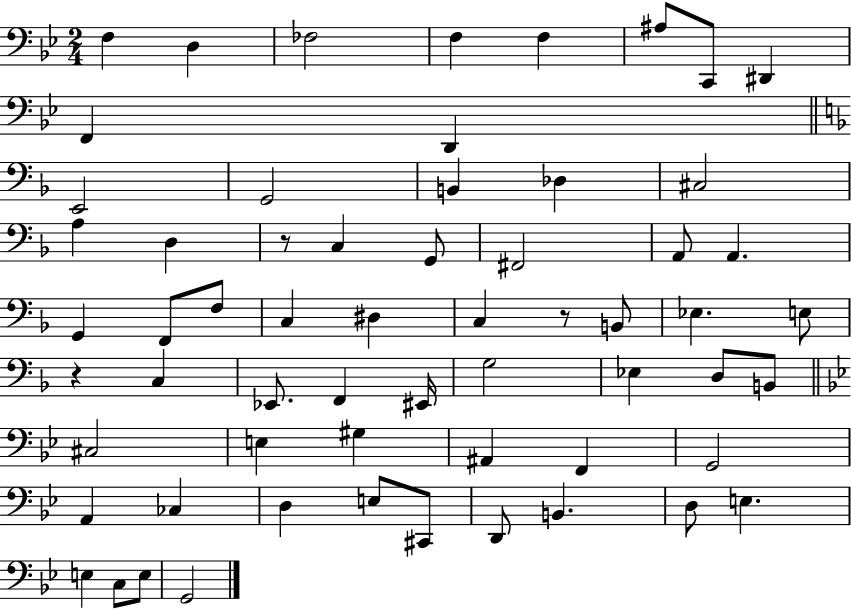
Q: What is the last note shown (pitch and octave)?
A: G2